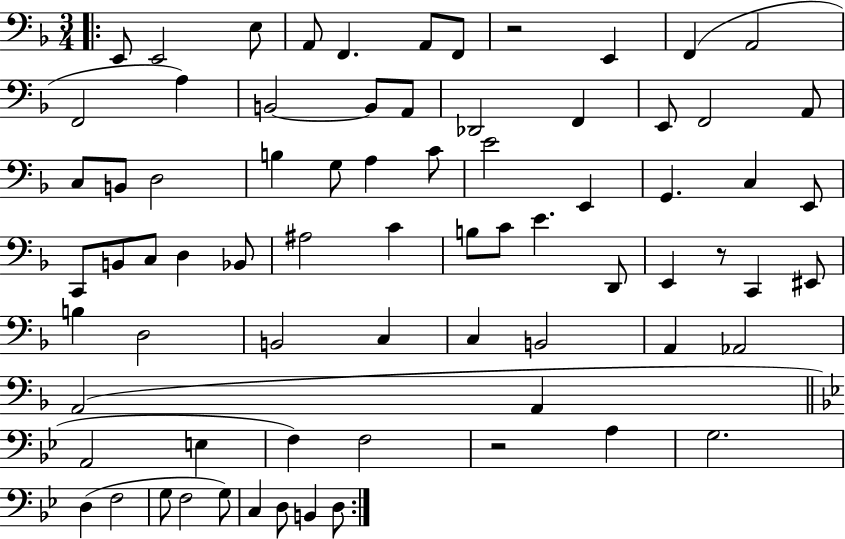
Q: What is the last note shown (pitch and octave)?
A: D3